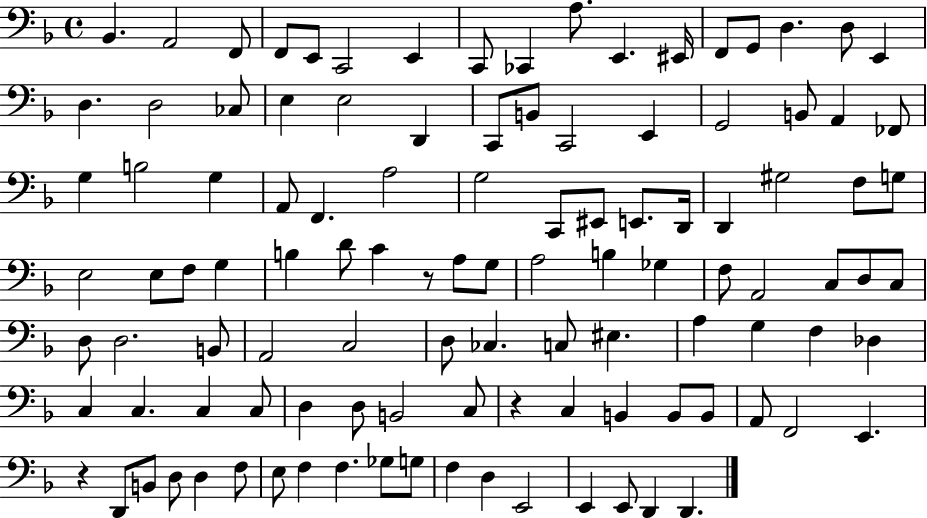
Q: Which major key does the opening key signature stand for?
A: F major